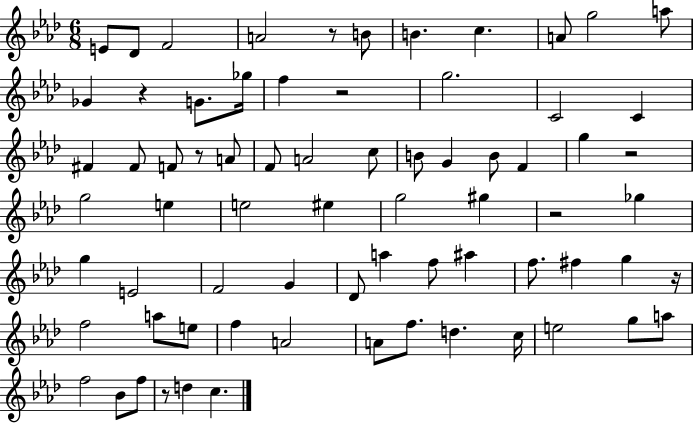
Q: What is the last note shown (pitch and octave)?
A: C5